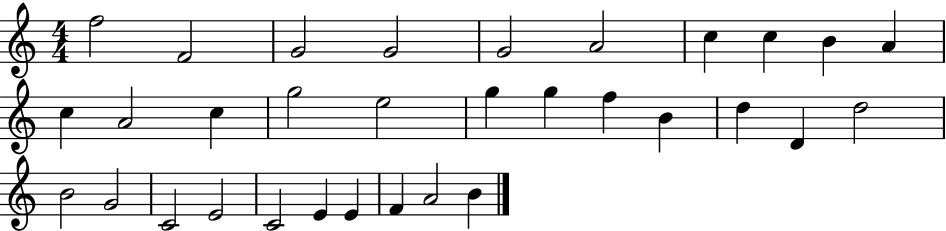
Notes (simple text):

F5/h F4/h G4/h G4/h G4/h A4/h C5/q C5/q B4/q A4/q C5/q A4/h C5/q G5/h E5/h G5/q G5/q F5/q B4/q D5/q D4/q D5/h B4/h G4/h C4/h E4/h C4/h E4/q E4/q F4/q A4/h B4/q